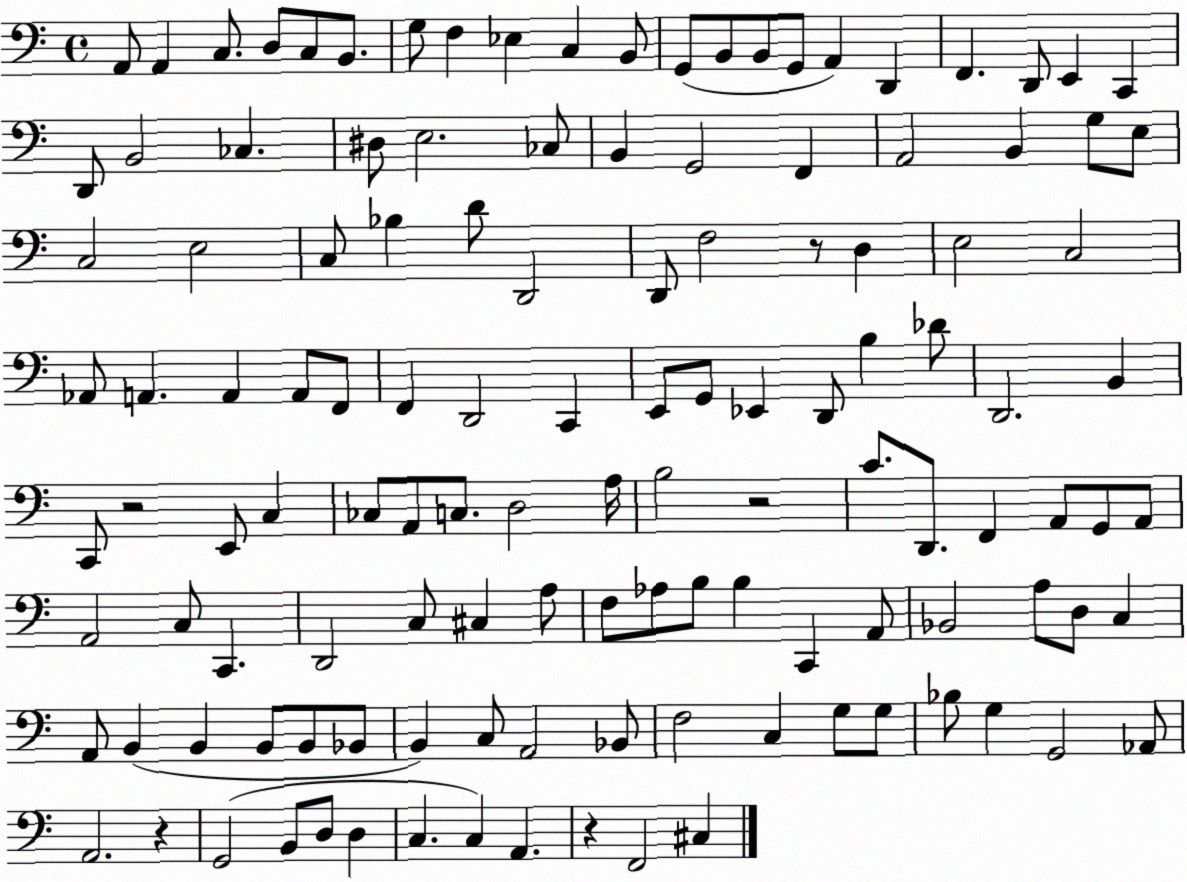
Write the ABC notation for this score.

X:1
T:
M:C
L:1/8
K:C clef=bass
A,, A,,2 C,3/2 D, C, B,,3/2 | G, F,2 _E,2 C,2 B,, | (G,, B,, B,, G,, A,,2) D,,2 | F,,3 D,, E,,2 C,,2 |
D,, B,,4 _C,3 | ^D, E,6 _C, | B,,2 G,,4 F,,2 | A,,4 B,,2 G, E, |
C,4 E,4 | C, _B,2 D D,,4 | D,, F,4 z D,2 | E,4 C,4 |
_A,, =A,,3 =A,,2 =A,, F,, | F,,2 D,,4 C,,2 | E,, G,, _E,,2 D,, B,2 _D | D,,6 B,,2 |
C,, z4 E,, C,2 | _C, A,, =C,3/2 D,4 A,/2 | B,4 z4 | C3/2 D,,3/2 F,,2 A,, G,, A,, |
A,,4 C, C,,3 | D,,4 C, ^C,2 A, | F, _A, B, B,2 C,,2 =A,, | _B,,4 A, D, C,2 |
A,, (B,,2 B,,2 B,, B,, _B,, | B,,2) C, A,,4 _B,, | F,4 C,2 G, G, | _B, G,2 G,,4 _A,, |
A,,6 z2 | (G,,4 B,, D, D,2 | C,3 C,2) A,,3 | z2 F,,4 ^C,2 |]